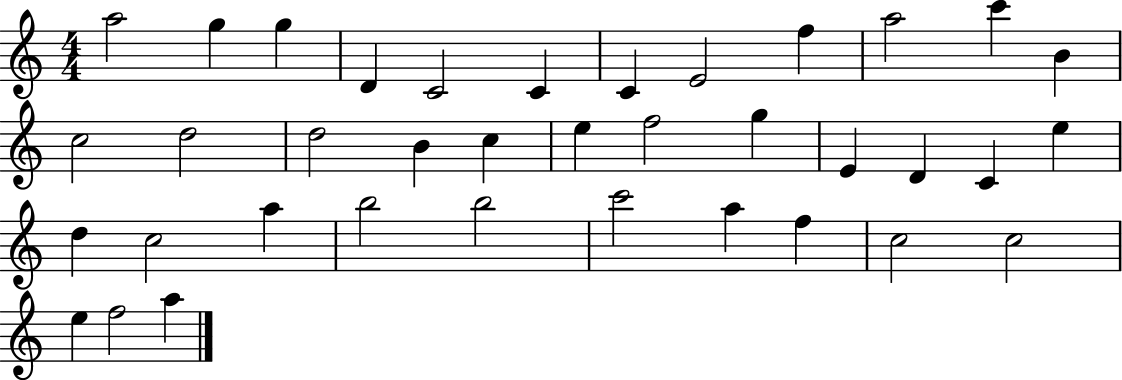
{
  \clef treble
  \numericTimeSignature
  \time 4/4
  \key c \major
  a''2 g''4 g''4 | d'4 c'2 c'4 | c'4 e'2 f''4 | a''2 c'''4 b'4 | \break c''2 d''2 | d''2 b'4 c''4 | e''4 f''2 g''4 | e'4 d'4 c'4 e''4 | \break d''4 c''2 a''4 | b''2 b''2 | c'''2 a''4 f''4 | c''2 c''2 | \break e''4 f''2 a''4 | \bar "|."
}